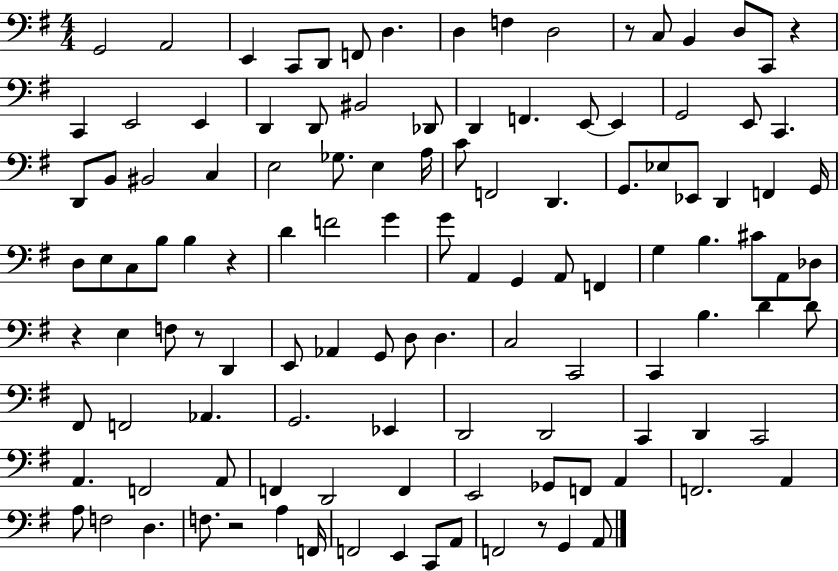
X:1
T:
M:4/4
L:1/8
K:G clef=bass
G,,4 A,,4 | E,,2 C,, D,, =F,, D,3 | D,2 =F,2 D,4 | z C, B,,2 D, C,, z2 |
C,,2 E,,4 E,,2 | D,,2 D,, ^B,,4 _D,, | D,,2 =F,,3 E,,- E,,2 | G,,4 E,, C,,3 |
D,, B,, ^B,,4 C,2 | E,4 _G,3/2 E,2 A,/2 | C =F,,4 D,,3 | G,,3/2 _E, _E,, D,,2 =F,,2 G,,/2 |
D, E, C, B, B,2 z2 | D2 =F4 G2 | G A,,2 G,,2 A,, =F,,2 | G,2 B,3 ^C A,, _D, |
z2 E,2 =F, z D,,2 | E,, _A,,2 G,, D, D,3 | C,4 C,,4 | C,,2 B,3 D2 D |
F,, =F,,4 _A,,3 | G,,6 _E,,2 | D,,4 D,,4 | C,,2 D,,2 C,,4 |
A,,3 =F,,4 A,, | =F,,2 D,,4 =F,,2 | E,,4 _G,, =F,, A,,2 | =F,,6 A,,2 |
A, =F,4 D,3 | =F,3/2 z4 A,2 =F,,/2 | =F,,4 E,,2 C,, A,, | =F,,4 z G,,2 A,, |]